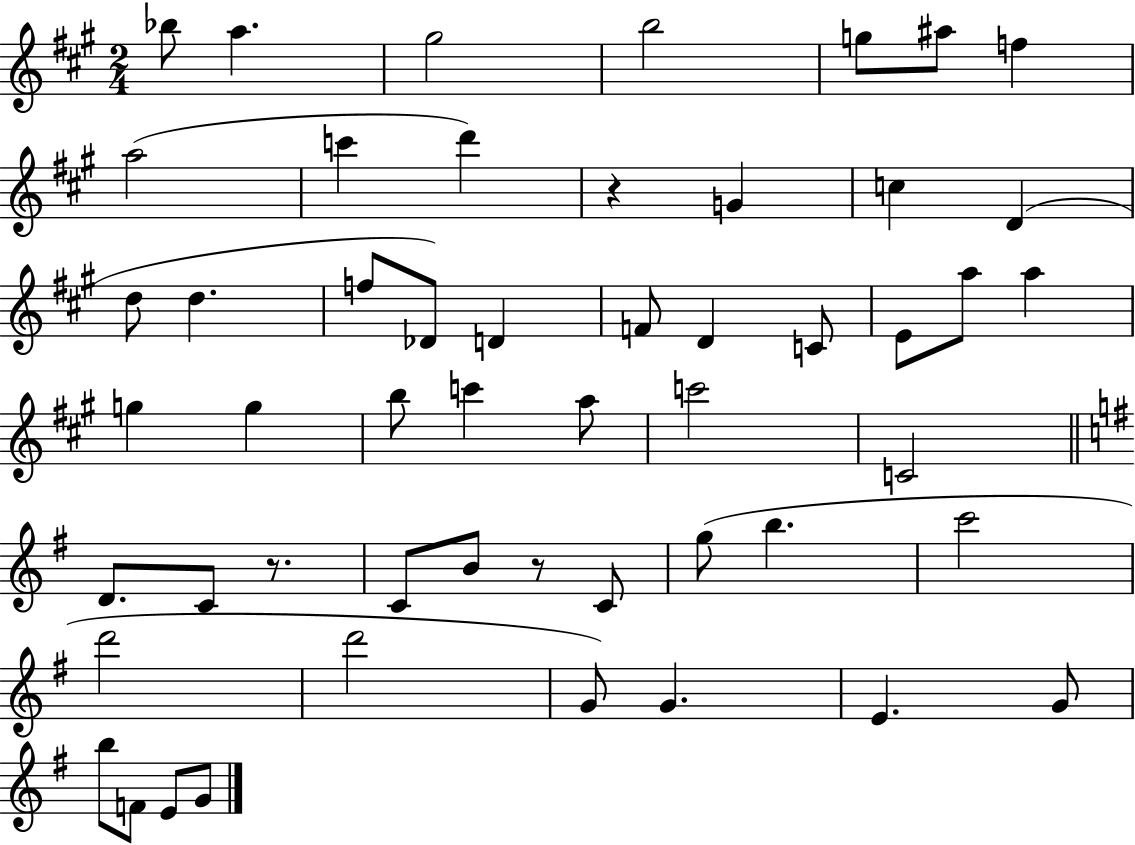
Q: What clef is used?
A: treble